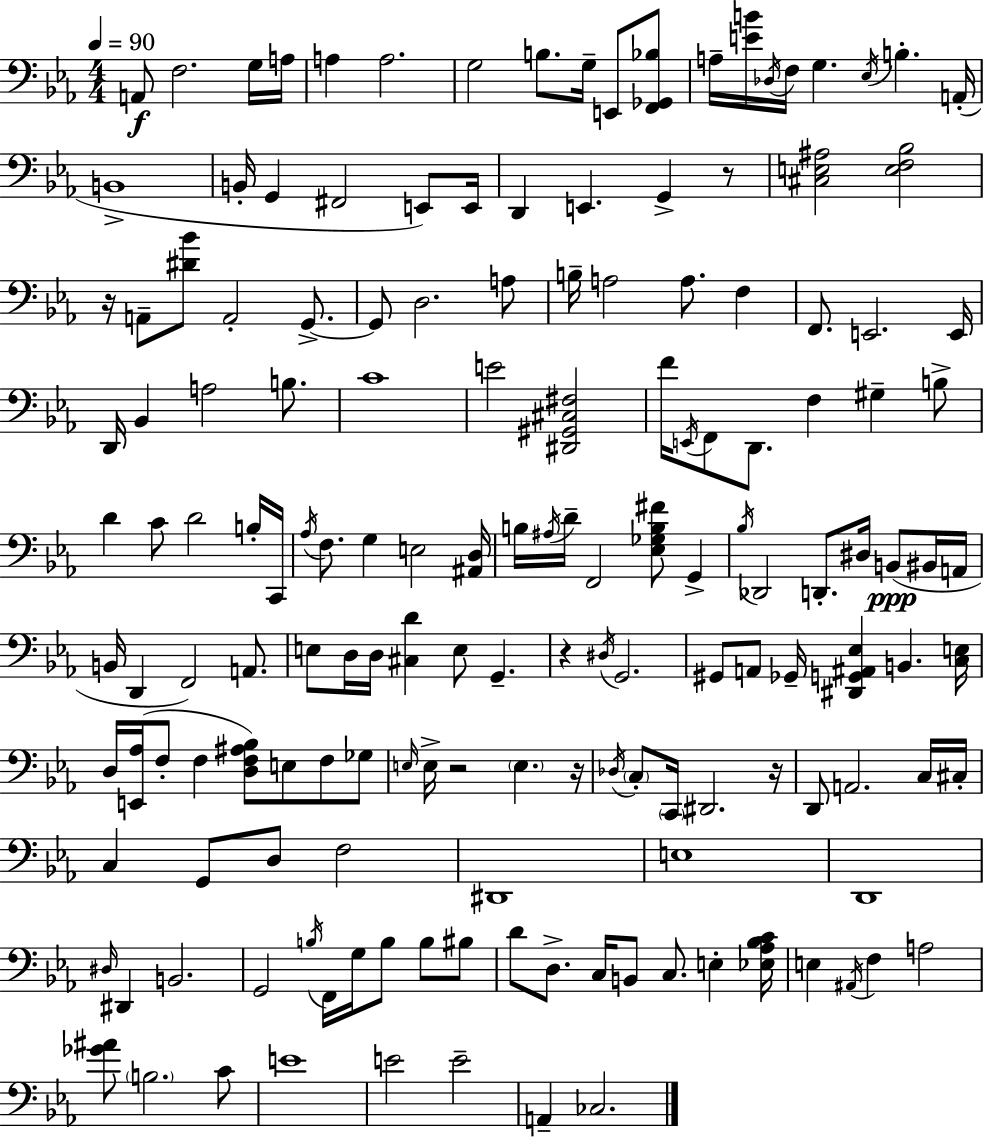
A2/e F3/h. G3/s A3/s A3/q A3/h. G3/h B3/e. G3/s E2/e [F2,Gb2,Bb3]/e A3/s [E4,B4]/s {Db3/s} F3/s G3/q. {Eb3/s} B3/q. A2/s B2/w B2/s G2/q F#2/h E2/e E2/s D2/q E2/q. G2/q R/e [C#3,E3,A#3]/h [E3,F3,Bb3]/h R/s A2/e [D#4,Bb4]/e A2/h G2/e. G2/e D3/h. A3/e B3/s A3/h A3/e. F3/q F2/e. E2/h. E2/s D2/s Bb2/q A3/h B3/e. C4/w E4/h [D#2,G#2,C#3,F#3]/h F4/s {E2/s} F2/e D2/e. F3/q G#3/q B3/e D4/q C4/e D4/h B3/s C2/s {Ab3/s} F3/e. G3/q E3/h [A#2,D3]/s B3/s {A#3/s} D4/s F2/h [Eb3,Gb3,B3,F#4]/e G2/q {Bb3/s} Db2/h D2/e. D#3/s B2/e B#2/s A2/s B2/s D2/q F2/h A2/e. E3/e D3/s D3/s [C#3,D4]/q E3/e G2/q. R/q {D#3/s} G2/h. G#2/e A2/e Gb2/s [D#2,G2,A#2,Eb3]/q B2/q. [C3,E3]/s D3/s [E2,Ab3]/s F3/e F3/q [D3,F3,A#3,Bb3]/e E3/e F3/e Gb3/e {E3/s} E3/s R/h E3/q. R/s {Db3/s} C3/e C2/s D#2/h. R/s D2/e A2/h. C3/s C#3/s C3/q G2/e D3/e F3/h D#2/w E3/w D2/w {D#3/s} D#2/q B2/h. G2/h {B3/s} F2/s G3/s B3/e B3/e B#3/e D4/e D3/e. C3/s B2/e C3/e. E3/q [Eb3,Ab3,Bb3,C4]/s E3/q {A#2/s} F3/q A3/h [Gb4,A#4]/e B3/h. C4/e E4/w E4/h E4/h A2/q Cb3/h.